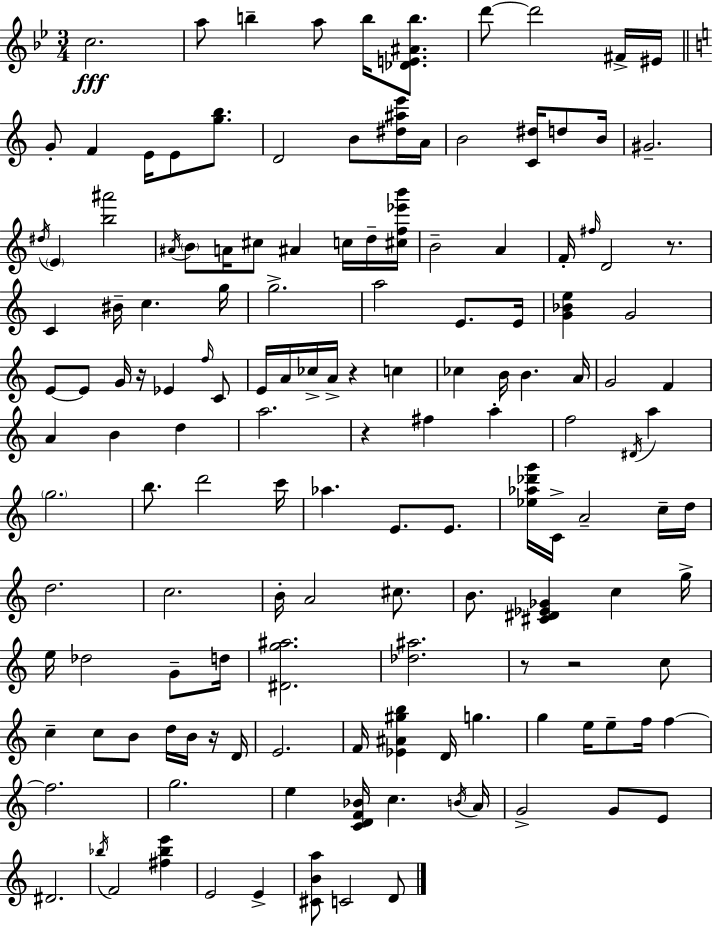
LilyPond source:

{
  \clef treble
  \numericTimeSignature
  \time 3/4
  \key g \minor
  c''2.\fff | a''8 b''4-- a''8 b''16 <des' e' ais' b''>8. | d'''8~ d'''2 fis'16-> eis'16 | \bar "||" \break \key c \major g'8-. f'4 e'16 e'8 <g'' b''>8. | d'2 b'8 <dis'' ais'' e'''>16 a'16 | b'2 <c' dis''>16 d''8 b'16 | gis'2.-- | \break \acciaccatura { dis''16 } \parenthesize e'4 <b'' ais'''>2 | \acciaccatura { ais'16 } \parenthesize b'8 a'16 cis''8 ais'4 c''16 d''16-- <cis'' f'' ees''' b'''>16 | b'2-- a'4 | f'16-. \grace { fis''16 } d'2 r8. | \break c'4 bis'16-- c''4. g''16 | g''2.-> | a''2 e'8. e'16 | <g' bes' e''>4 g'2 | \break e'8~ e'8 g'16 r16 ees'4 \grace { f''16 } c'8 | e'16 a'16 ces''16-> a'16-> r4 c''4 | ces''4 b'16 b'4. a'16 | g'2 f'4 | \break a'4 b'4 d''4 | a''2. | r4 fis''4 a''4-. | f''2 \acciaccatura { dis'16 } a''4 | \break \parenthesize g''2. | b''8. d'''2 c'''16 | aes''4. e'8. e'8. | <ees'' aes'' des''' g'''>16 c'16-> a'2-- c''16-- d''16 | \break d''2. | c''2. | b'16-. a'2 cis''8. | b'8. <cis' dis' ees' ges'>4 c''4 g''16-> | \break e''16 des''2 g'8-- d''16 | <dis' g'' ais''>2. | <des'' ais''>2. | r8 r2 c''8 | \break c''4-- c''8 b'8 d''16 b'16 r16 d'16 | e'2. | f'16 <ees' ais' gis'' b''>4 d'16 g''4. | g''4 e''16 e''8-- f''16 f''4~ | \break f''2. | g''2. | e''4 <c' d' f' bes'>16 c''4. \acciaccatura { b'16 } a'16 | g'2-> g'8 e'8 | \break dis'2. | \acciaccatura { bes''16 } f'2 <fis'' bes'' e'''>4 | e'2 e'4-> | <cis' b' a''>8 c'2 d'8 | \break \bar "|."
}